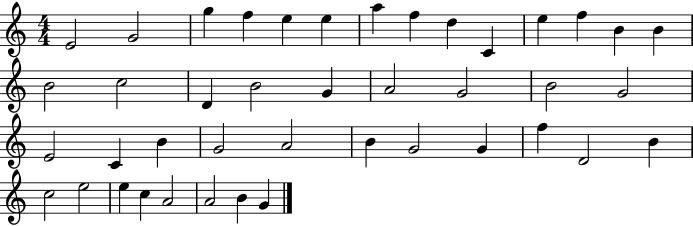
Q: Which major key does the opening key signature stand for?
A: C major